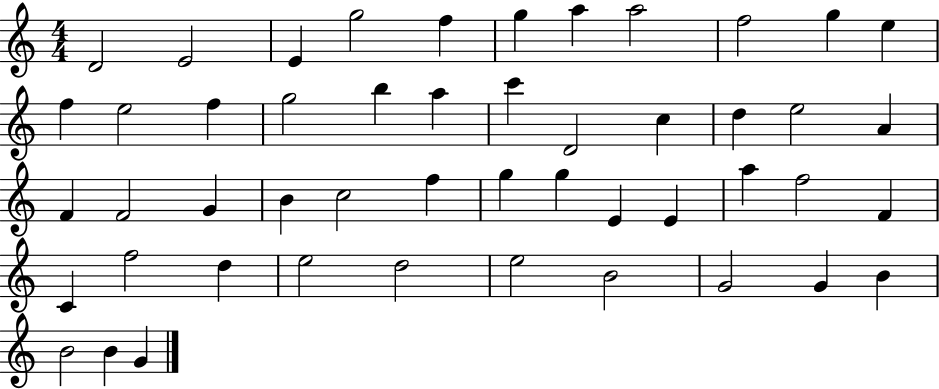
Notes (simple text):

D4/h E4/h E4/q G5/h F5/q G5/q A5/q A5/h F5/h G5/q E5/q F5/q E5/h F5/q G5/h B5/q A5/q C6/q D4/h C5/q D5/q E5/h A4/q F4/q F4/h G4/q B4/q C5/h F5/q G5/q G5/q E4/q E4/q A5/q F5/h F4/q C4/q F5/h D5/q E5/h D5/h E5/h B4/h G4/h G4/q B4/q B4/h B4/q G4/q